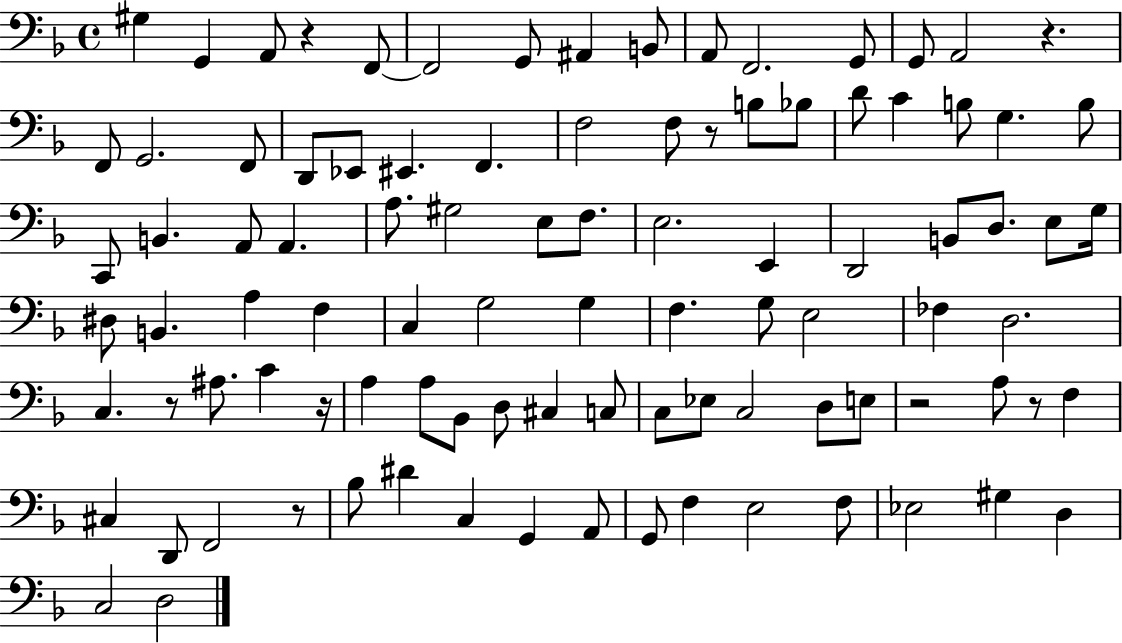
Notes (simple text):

G#3/q G2/q A2/e R/q F2/e F2/h G2/e A#2/q B2/e A2/e F2/h. G2/e G2/e A2/h R/q. F2/e G2/h. F2/e D2/e Eb2/e E#2/q. F2/q. F3/h F3/e R/e B3/e Bb3/e D4/e C4/q B3/e G3/q. B3/e C2/e B2/q. A2/e A2/q. A3/e. G#3/h E3/e F3/e. E3/h. E2/q D2/h B2/e D3/e. E3/e G3/s D#3/e B2/q. A3/q F3/q C3/q G3/h G3/q F3/q. G3/e E3/h Fb3/q D3/h. C3/q. R/e A#3/e. C4/q R/s A3/q A3/e Bb2/e D3/e C#3/q C3/e C3/e Eb3/e C3/h D3/e E3/e R/h A3/e R/e F3/q C#3/q D2/e F2/h R/e Bb3/e D#4/q C3/q G2/q A2/e G2/e F3/q E3/h F3/e Eb3/h G#3/q D3/q C3/h D3/h